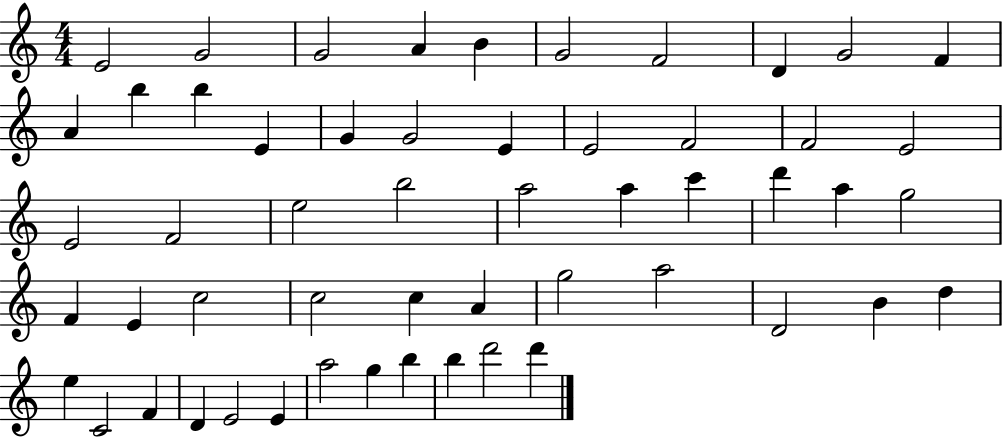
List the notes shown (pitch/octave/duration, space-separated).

E4/h G4/h G4/h A4/q B4/q G4/h F4/h D4/q G4/h F4/q A4/q B5/q B5/q E4/q G4/q G4/h E4/q E4/h F4/h F4/h E4/h E4/h F4/h E5/h B5/h A5/h A5/q C6/q D6/q A5/q G5/h F4/q E4/q C5/h C5/h C5/q A4/q G5/h A5/h D4/h B4/q D5/q E5/q C4/h F4/q D4/q E4/h E4/q A5/h G5/q B5/q B5/q D6/h D6/q